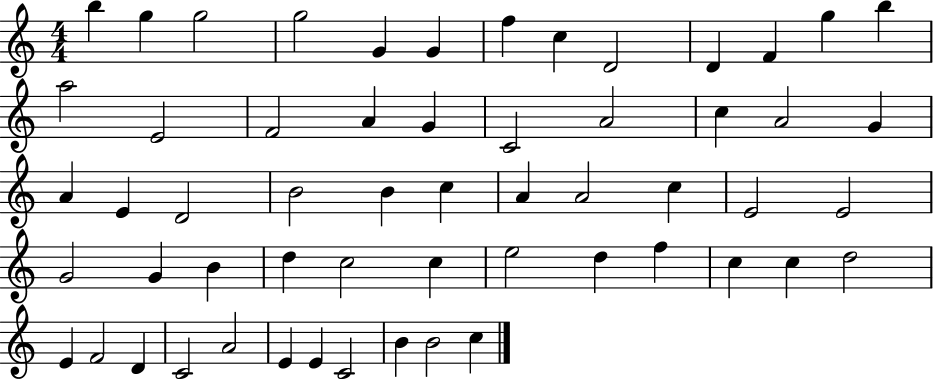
{
  \clef treble
  \numericTimeSignature
  \time 4/4
  \key c \major
  b''4 g''4 g''2 | g''2 g'4 g'4 | f''4 c''4 d'2 | d'4 f'4 g''4 b''4 | \break a''2 e'2 | f'2 a'4 g'4 | c'2 a'2 | c''4 a'2 g'4 | \break a'4 e'4 d'2 | b'2 b'4 c''4 | a'4 a'2 c''4 | e'2 e'2 | \break g'2 g'4 b'4 | d''4 c''2 c''4 | e''2 d''4 f''4 | c''4 c''4 d''2 | \break e'4 f'2 d'4 | c'2 a'2 | e'4 e'4 c'2 | b'4 b'2 c''4 | \break \bar "|."
}